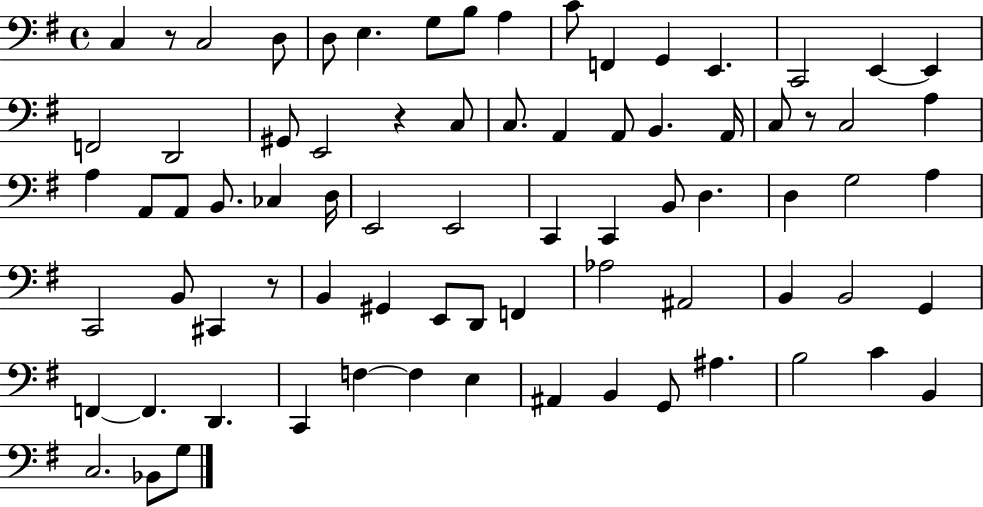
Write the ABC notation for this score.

X:1
T:
M:C
L:1/8
K:G clef=bass
C,2 z C,4 D, | D, E,3 G, B, A,2 | C =F,,2 G,,2 E,,3 | C,,4 E,,2- E,,2 |
=F,,4 D,,4 | ^G,, E,,4 z2 C, | C,3/2 A,,2 A,, B,,3 A,,/2 | C, z C,4 A,2 |
A,2 A,, A,, B,,3/2 _C,2 D,/2 | E,,4 E,,4 | C,,2 C,,2 B,, D,3 | D,2 G,4 A,2 |
C,,4 B,, ^C,,2 z | B,,2 ^G,,2 E,, D,, =F,,2 | _A,4 ^A,,4 | B,,2 B,,4 G,,2 |
=F,,2- =F,,3 D,,3 | C,,2 =F,2- =F,2 E,2 | ^A,,2 B,,2 G,, ^A,3 | B,4 C2 B,,2 |
C,6 _B,, G, |]